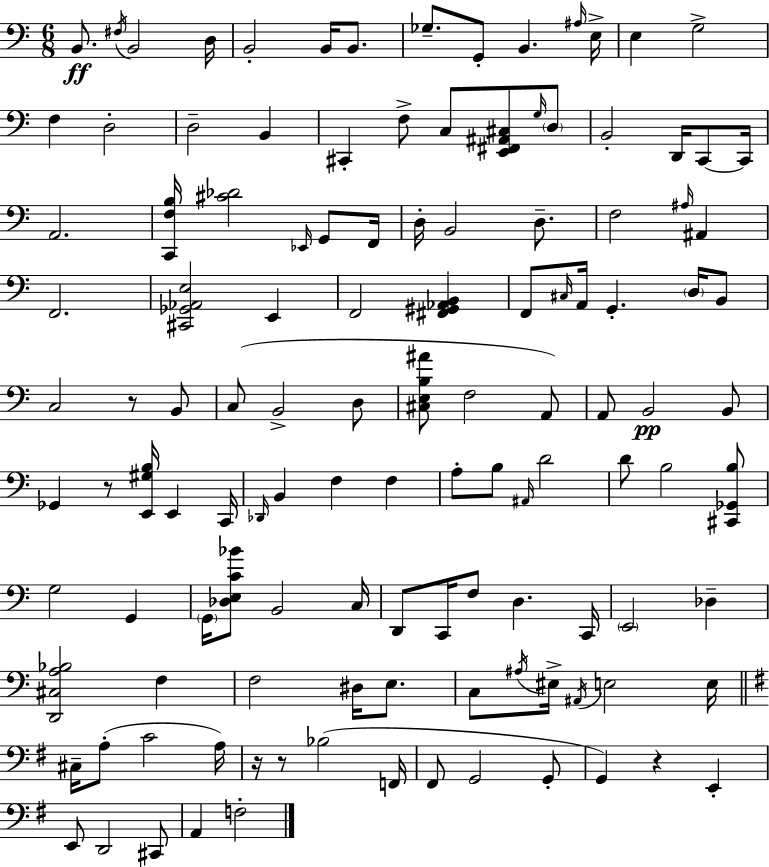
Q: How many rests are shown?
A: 5